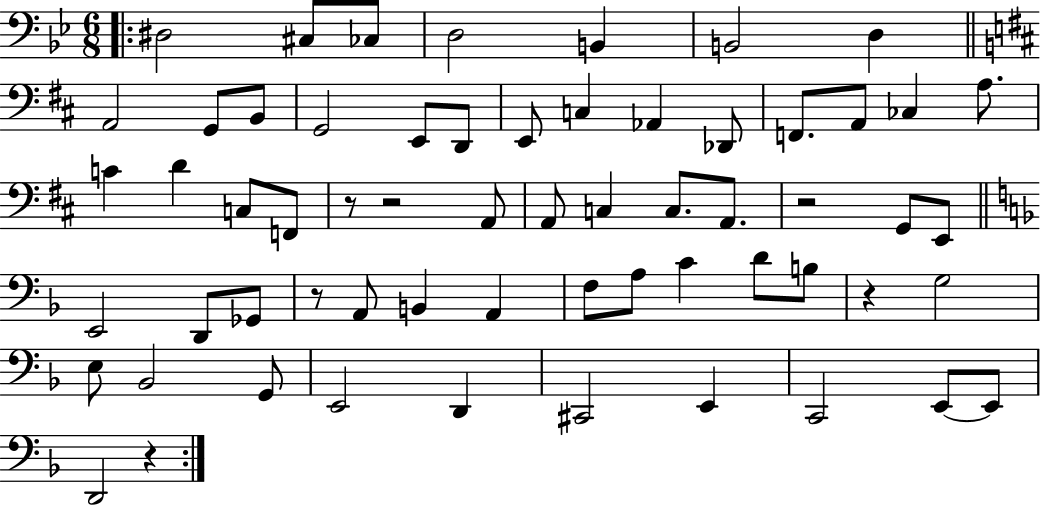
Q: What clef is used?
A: bass